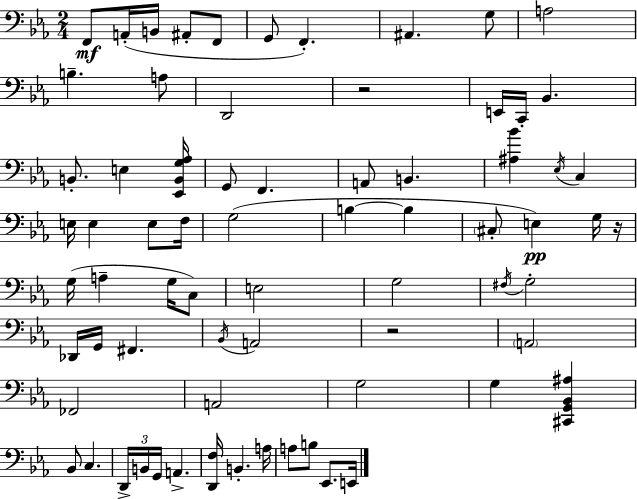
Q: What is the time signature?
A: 2/4